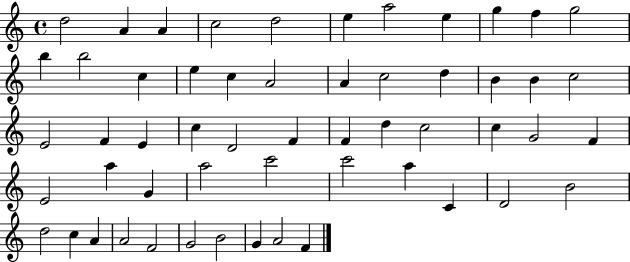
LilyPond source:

{
  \clef treble
  \time 4/4
  \defaultTimeSignature
  \key c \major
  d''2 a'4 a'4 | c''2 d''2 | e''4 a''2 e''4 | g''4 f''4 g''2 | \break b''4 b''2 c''4 | e''4 c''4 a'2 | a'4 c''2 d''4 | b'4 b'4 c''2 | \break e'2 f'4 e'4 | c''4 d'2 f'4 | f'4 d''4 c''2 | c''4 g'2 f'4 | \break e'2 a''4 g'4 | a''2 c'''2 | c'''2 a''4 c'4 | d'2 b'2 | \break d''2 c''4 a'4 | a'2 f'2 | g'2 b'2 | g'4 a'2 f'4 | \break \bar "|."
}